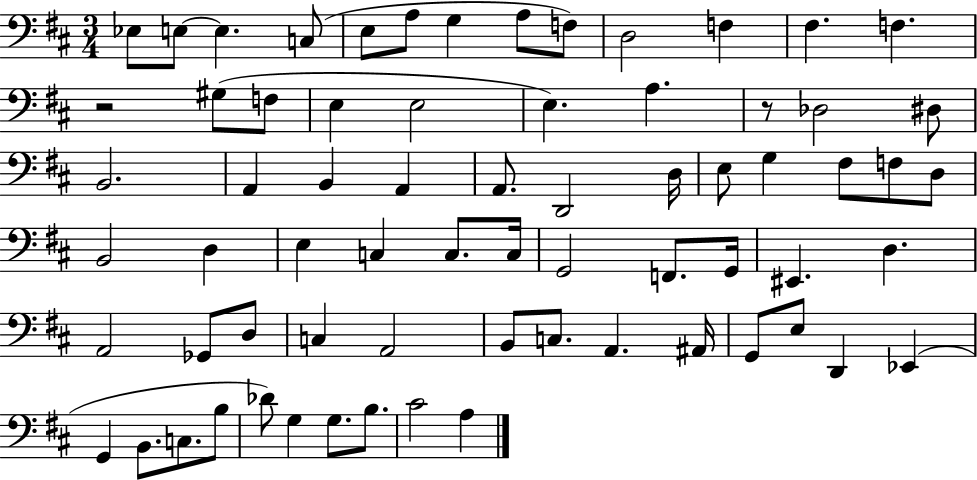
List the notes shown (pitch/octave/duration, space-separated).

Eb3/e E3/e E3/q. C3/e E3/e A3/e G3/q A3/e F3/e D3/h F3/q F#3/q. F3/q. R/h G#3/e F3/e E3/q E3/h E3/q. A3/q. R/e Db3/h D#3/e B2/h. A2/q B2/q A2/q A2/e. D2/h D3/s E3/e G3/q F#3/e F3/e D3/e B2/h D3/q E3/q C3/q C3/e. C3/s G2/h F2/e. G2/s E#2/q. D3/q. A2/h Gb2/e D3/e C3/q A2/h B2/e C3/e. A2/q. A#2/s G2/e E3/e D2/q Eb2/q G2/q B2/e. C3/e. B3/e Db4/e G3/q G3/e. B3/e. C#4/h A3/q